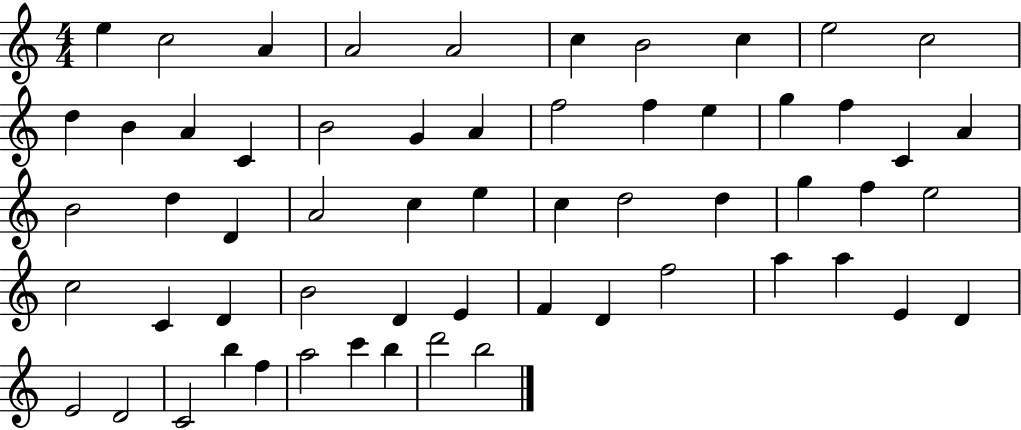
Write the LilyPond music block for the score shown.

{
  \clef treble
  \numericTimeSignature
  \time 4/4
  \key c \major
  e''4 c''2 a'4 | a'2 a'2 | c''4 b'2 c''4 | e''2 c''2 | \break d''4 b'4 a'4 c'4 | b'2 g'4 a'4 | f''2 f''4 e''4 | g''4 f''4 c'4 a'4 | \break b'2 d''4 d'4 | a'2 c''4 e''4 | c''4 d''2 d''4 | g''4 f''4 e''2 | \break c''2 c'4 d'4 | b'2 d'4 e'4 | f'4 d'4 f''2 | a''4 a''4 e'4 d'4 | \break e'2 d'2 | c'2 b''4 f''4 | a''2 c'''4 b''4 | d'''2 b''2 | \break \bar "|."
}